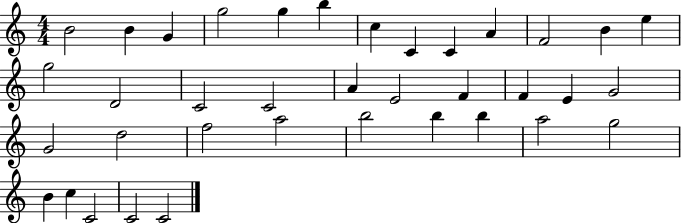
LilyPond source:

{
  \clef treble
  \numericTimeSignature
  \time 4/4
  \key c \major
  b'2 b'4 g'4 | g''2 g''4 b''4 | c''4 c'4 c'4 a'4 | f'2 b'4 e''4 | \break g''2 d'2 | c'2 c'2 | a'4 e'2 f'4 | f'4 e'4 g'2 | \break g'2 d''2 | f''2 a''2 | b''2 b''4 b''4 | a''2 g''2 | \break b'4 c''4 c'2 | c'2 c'2 | \bar "|."
}